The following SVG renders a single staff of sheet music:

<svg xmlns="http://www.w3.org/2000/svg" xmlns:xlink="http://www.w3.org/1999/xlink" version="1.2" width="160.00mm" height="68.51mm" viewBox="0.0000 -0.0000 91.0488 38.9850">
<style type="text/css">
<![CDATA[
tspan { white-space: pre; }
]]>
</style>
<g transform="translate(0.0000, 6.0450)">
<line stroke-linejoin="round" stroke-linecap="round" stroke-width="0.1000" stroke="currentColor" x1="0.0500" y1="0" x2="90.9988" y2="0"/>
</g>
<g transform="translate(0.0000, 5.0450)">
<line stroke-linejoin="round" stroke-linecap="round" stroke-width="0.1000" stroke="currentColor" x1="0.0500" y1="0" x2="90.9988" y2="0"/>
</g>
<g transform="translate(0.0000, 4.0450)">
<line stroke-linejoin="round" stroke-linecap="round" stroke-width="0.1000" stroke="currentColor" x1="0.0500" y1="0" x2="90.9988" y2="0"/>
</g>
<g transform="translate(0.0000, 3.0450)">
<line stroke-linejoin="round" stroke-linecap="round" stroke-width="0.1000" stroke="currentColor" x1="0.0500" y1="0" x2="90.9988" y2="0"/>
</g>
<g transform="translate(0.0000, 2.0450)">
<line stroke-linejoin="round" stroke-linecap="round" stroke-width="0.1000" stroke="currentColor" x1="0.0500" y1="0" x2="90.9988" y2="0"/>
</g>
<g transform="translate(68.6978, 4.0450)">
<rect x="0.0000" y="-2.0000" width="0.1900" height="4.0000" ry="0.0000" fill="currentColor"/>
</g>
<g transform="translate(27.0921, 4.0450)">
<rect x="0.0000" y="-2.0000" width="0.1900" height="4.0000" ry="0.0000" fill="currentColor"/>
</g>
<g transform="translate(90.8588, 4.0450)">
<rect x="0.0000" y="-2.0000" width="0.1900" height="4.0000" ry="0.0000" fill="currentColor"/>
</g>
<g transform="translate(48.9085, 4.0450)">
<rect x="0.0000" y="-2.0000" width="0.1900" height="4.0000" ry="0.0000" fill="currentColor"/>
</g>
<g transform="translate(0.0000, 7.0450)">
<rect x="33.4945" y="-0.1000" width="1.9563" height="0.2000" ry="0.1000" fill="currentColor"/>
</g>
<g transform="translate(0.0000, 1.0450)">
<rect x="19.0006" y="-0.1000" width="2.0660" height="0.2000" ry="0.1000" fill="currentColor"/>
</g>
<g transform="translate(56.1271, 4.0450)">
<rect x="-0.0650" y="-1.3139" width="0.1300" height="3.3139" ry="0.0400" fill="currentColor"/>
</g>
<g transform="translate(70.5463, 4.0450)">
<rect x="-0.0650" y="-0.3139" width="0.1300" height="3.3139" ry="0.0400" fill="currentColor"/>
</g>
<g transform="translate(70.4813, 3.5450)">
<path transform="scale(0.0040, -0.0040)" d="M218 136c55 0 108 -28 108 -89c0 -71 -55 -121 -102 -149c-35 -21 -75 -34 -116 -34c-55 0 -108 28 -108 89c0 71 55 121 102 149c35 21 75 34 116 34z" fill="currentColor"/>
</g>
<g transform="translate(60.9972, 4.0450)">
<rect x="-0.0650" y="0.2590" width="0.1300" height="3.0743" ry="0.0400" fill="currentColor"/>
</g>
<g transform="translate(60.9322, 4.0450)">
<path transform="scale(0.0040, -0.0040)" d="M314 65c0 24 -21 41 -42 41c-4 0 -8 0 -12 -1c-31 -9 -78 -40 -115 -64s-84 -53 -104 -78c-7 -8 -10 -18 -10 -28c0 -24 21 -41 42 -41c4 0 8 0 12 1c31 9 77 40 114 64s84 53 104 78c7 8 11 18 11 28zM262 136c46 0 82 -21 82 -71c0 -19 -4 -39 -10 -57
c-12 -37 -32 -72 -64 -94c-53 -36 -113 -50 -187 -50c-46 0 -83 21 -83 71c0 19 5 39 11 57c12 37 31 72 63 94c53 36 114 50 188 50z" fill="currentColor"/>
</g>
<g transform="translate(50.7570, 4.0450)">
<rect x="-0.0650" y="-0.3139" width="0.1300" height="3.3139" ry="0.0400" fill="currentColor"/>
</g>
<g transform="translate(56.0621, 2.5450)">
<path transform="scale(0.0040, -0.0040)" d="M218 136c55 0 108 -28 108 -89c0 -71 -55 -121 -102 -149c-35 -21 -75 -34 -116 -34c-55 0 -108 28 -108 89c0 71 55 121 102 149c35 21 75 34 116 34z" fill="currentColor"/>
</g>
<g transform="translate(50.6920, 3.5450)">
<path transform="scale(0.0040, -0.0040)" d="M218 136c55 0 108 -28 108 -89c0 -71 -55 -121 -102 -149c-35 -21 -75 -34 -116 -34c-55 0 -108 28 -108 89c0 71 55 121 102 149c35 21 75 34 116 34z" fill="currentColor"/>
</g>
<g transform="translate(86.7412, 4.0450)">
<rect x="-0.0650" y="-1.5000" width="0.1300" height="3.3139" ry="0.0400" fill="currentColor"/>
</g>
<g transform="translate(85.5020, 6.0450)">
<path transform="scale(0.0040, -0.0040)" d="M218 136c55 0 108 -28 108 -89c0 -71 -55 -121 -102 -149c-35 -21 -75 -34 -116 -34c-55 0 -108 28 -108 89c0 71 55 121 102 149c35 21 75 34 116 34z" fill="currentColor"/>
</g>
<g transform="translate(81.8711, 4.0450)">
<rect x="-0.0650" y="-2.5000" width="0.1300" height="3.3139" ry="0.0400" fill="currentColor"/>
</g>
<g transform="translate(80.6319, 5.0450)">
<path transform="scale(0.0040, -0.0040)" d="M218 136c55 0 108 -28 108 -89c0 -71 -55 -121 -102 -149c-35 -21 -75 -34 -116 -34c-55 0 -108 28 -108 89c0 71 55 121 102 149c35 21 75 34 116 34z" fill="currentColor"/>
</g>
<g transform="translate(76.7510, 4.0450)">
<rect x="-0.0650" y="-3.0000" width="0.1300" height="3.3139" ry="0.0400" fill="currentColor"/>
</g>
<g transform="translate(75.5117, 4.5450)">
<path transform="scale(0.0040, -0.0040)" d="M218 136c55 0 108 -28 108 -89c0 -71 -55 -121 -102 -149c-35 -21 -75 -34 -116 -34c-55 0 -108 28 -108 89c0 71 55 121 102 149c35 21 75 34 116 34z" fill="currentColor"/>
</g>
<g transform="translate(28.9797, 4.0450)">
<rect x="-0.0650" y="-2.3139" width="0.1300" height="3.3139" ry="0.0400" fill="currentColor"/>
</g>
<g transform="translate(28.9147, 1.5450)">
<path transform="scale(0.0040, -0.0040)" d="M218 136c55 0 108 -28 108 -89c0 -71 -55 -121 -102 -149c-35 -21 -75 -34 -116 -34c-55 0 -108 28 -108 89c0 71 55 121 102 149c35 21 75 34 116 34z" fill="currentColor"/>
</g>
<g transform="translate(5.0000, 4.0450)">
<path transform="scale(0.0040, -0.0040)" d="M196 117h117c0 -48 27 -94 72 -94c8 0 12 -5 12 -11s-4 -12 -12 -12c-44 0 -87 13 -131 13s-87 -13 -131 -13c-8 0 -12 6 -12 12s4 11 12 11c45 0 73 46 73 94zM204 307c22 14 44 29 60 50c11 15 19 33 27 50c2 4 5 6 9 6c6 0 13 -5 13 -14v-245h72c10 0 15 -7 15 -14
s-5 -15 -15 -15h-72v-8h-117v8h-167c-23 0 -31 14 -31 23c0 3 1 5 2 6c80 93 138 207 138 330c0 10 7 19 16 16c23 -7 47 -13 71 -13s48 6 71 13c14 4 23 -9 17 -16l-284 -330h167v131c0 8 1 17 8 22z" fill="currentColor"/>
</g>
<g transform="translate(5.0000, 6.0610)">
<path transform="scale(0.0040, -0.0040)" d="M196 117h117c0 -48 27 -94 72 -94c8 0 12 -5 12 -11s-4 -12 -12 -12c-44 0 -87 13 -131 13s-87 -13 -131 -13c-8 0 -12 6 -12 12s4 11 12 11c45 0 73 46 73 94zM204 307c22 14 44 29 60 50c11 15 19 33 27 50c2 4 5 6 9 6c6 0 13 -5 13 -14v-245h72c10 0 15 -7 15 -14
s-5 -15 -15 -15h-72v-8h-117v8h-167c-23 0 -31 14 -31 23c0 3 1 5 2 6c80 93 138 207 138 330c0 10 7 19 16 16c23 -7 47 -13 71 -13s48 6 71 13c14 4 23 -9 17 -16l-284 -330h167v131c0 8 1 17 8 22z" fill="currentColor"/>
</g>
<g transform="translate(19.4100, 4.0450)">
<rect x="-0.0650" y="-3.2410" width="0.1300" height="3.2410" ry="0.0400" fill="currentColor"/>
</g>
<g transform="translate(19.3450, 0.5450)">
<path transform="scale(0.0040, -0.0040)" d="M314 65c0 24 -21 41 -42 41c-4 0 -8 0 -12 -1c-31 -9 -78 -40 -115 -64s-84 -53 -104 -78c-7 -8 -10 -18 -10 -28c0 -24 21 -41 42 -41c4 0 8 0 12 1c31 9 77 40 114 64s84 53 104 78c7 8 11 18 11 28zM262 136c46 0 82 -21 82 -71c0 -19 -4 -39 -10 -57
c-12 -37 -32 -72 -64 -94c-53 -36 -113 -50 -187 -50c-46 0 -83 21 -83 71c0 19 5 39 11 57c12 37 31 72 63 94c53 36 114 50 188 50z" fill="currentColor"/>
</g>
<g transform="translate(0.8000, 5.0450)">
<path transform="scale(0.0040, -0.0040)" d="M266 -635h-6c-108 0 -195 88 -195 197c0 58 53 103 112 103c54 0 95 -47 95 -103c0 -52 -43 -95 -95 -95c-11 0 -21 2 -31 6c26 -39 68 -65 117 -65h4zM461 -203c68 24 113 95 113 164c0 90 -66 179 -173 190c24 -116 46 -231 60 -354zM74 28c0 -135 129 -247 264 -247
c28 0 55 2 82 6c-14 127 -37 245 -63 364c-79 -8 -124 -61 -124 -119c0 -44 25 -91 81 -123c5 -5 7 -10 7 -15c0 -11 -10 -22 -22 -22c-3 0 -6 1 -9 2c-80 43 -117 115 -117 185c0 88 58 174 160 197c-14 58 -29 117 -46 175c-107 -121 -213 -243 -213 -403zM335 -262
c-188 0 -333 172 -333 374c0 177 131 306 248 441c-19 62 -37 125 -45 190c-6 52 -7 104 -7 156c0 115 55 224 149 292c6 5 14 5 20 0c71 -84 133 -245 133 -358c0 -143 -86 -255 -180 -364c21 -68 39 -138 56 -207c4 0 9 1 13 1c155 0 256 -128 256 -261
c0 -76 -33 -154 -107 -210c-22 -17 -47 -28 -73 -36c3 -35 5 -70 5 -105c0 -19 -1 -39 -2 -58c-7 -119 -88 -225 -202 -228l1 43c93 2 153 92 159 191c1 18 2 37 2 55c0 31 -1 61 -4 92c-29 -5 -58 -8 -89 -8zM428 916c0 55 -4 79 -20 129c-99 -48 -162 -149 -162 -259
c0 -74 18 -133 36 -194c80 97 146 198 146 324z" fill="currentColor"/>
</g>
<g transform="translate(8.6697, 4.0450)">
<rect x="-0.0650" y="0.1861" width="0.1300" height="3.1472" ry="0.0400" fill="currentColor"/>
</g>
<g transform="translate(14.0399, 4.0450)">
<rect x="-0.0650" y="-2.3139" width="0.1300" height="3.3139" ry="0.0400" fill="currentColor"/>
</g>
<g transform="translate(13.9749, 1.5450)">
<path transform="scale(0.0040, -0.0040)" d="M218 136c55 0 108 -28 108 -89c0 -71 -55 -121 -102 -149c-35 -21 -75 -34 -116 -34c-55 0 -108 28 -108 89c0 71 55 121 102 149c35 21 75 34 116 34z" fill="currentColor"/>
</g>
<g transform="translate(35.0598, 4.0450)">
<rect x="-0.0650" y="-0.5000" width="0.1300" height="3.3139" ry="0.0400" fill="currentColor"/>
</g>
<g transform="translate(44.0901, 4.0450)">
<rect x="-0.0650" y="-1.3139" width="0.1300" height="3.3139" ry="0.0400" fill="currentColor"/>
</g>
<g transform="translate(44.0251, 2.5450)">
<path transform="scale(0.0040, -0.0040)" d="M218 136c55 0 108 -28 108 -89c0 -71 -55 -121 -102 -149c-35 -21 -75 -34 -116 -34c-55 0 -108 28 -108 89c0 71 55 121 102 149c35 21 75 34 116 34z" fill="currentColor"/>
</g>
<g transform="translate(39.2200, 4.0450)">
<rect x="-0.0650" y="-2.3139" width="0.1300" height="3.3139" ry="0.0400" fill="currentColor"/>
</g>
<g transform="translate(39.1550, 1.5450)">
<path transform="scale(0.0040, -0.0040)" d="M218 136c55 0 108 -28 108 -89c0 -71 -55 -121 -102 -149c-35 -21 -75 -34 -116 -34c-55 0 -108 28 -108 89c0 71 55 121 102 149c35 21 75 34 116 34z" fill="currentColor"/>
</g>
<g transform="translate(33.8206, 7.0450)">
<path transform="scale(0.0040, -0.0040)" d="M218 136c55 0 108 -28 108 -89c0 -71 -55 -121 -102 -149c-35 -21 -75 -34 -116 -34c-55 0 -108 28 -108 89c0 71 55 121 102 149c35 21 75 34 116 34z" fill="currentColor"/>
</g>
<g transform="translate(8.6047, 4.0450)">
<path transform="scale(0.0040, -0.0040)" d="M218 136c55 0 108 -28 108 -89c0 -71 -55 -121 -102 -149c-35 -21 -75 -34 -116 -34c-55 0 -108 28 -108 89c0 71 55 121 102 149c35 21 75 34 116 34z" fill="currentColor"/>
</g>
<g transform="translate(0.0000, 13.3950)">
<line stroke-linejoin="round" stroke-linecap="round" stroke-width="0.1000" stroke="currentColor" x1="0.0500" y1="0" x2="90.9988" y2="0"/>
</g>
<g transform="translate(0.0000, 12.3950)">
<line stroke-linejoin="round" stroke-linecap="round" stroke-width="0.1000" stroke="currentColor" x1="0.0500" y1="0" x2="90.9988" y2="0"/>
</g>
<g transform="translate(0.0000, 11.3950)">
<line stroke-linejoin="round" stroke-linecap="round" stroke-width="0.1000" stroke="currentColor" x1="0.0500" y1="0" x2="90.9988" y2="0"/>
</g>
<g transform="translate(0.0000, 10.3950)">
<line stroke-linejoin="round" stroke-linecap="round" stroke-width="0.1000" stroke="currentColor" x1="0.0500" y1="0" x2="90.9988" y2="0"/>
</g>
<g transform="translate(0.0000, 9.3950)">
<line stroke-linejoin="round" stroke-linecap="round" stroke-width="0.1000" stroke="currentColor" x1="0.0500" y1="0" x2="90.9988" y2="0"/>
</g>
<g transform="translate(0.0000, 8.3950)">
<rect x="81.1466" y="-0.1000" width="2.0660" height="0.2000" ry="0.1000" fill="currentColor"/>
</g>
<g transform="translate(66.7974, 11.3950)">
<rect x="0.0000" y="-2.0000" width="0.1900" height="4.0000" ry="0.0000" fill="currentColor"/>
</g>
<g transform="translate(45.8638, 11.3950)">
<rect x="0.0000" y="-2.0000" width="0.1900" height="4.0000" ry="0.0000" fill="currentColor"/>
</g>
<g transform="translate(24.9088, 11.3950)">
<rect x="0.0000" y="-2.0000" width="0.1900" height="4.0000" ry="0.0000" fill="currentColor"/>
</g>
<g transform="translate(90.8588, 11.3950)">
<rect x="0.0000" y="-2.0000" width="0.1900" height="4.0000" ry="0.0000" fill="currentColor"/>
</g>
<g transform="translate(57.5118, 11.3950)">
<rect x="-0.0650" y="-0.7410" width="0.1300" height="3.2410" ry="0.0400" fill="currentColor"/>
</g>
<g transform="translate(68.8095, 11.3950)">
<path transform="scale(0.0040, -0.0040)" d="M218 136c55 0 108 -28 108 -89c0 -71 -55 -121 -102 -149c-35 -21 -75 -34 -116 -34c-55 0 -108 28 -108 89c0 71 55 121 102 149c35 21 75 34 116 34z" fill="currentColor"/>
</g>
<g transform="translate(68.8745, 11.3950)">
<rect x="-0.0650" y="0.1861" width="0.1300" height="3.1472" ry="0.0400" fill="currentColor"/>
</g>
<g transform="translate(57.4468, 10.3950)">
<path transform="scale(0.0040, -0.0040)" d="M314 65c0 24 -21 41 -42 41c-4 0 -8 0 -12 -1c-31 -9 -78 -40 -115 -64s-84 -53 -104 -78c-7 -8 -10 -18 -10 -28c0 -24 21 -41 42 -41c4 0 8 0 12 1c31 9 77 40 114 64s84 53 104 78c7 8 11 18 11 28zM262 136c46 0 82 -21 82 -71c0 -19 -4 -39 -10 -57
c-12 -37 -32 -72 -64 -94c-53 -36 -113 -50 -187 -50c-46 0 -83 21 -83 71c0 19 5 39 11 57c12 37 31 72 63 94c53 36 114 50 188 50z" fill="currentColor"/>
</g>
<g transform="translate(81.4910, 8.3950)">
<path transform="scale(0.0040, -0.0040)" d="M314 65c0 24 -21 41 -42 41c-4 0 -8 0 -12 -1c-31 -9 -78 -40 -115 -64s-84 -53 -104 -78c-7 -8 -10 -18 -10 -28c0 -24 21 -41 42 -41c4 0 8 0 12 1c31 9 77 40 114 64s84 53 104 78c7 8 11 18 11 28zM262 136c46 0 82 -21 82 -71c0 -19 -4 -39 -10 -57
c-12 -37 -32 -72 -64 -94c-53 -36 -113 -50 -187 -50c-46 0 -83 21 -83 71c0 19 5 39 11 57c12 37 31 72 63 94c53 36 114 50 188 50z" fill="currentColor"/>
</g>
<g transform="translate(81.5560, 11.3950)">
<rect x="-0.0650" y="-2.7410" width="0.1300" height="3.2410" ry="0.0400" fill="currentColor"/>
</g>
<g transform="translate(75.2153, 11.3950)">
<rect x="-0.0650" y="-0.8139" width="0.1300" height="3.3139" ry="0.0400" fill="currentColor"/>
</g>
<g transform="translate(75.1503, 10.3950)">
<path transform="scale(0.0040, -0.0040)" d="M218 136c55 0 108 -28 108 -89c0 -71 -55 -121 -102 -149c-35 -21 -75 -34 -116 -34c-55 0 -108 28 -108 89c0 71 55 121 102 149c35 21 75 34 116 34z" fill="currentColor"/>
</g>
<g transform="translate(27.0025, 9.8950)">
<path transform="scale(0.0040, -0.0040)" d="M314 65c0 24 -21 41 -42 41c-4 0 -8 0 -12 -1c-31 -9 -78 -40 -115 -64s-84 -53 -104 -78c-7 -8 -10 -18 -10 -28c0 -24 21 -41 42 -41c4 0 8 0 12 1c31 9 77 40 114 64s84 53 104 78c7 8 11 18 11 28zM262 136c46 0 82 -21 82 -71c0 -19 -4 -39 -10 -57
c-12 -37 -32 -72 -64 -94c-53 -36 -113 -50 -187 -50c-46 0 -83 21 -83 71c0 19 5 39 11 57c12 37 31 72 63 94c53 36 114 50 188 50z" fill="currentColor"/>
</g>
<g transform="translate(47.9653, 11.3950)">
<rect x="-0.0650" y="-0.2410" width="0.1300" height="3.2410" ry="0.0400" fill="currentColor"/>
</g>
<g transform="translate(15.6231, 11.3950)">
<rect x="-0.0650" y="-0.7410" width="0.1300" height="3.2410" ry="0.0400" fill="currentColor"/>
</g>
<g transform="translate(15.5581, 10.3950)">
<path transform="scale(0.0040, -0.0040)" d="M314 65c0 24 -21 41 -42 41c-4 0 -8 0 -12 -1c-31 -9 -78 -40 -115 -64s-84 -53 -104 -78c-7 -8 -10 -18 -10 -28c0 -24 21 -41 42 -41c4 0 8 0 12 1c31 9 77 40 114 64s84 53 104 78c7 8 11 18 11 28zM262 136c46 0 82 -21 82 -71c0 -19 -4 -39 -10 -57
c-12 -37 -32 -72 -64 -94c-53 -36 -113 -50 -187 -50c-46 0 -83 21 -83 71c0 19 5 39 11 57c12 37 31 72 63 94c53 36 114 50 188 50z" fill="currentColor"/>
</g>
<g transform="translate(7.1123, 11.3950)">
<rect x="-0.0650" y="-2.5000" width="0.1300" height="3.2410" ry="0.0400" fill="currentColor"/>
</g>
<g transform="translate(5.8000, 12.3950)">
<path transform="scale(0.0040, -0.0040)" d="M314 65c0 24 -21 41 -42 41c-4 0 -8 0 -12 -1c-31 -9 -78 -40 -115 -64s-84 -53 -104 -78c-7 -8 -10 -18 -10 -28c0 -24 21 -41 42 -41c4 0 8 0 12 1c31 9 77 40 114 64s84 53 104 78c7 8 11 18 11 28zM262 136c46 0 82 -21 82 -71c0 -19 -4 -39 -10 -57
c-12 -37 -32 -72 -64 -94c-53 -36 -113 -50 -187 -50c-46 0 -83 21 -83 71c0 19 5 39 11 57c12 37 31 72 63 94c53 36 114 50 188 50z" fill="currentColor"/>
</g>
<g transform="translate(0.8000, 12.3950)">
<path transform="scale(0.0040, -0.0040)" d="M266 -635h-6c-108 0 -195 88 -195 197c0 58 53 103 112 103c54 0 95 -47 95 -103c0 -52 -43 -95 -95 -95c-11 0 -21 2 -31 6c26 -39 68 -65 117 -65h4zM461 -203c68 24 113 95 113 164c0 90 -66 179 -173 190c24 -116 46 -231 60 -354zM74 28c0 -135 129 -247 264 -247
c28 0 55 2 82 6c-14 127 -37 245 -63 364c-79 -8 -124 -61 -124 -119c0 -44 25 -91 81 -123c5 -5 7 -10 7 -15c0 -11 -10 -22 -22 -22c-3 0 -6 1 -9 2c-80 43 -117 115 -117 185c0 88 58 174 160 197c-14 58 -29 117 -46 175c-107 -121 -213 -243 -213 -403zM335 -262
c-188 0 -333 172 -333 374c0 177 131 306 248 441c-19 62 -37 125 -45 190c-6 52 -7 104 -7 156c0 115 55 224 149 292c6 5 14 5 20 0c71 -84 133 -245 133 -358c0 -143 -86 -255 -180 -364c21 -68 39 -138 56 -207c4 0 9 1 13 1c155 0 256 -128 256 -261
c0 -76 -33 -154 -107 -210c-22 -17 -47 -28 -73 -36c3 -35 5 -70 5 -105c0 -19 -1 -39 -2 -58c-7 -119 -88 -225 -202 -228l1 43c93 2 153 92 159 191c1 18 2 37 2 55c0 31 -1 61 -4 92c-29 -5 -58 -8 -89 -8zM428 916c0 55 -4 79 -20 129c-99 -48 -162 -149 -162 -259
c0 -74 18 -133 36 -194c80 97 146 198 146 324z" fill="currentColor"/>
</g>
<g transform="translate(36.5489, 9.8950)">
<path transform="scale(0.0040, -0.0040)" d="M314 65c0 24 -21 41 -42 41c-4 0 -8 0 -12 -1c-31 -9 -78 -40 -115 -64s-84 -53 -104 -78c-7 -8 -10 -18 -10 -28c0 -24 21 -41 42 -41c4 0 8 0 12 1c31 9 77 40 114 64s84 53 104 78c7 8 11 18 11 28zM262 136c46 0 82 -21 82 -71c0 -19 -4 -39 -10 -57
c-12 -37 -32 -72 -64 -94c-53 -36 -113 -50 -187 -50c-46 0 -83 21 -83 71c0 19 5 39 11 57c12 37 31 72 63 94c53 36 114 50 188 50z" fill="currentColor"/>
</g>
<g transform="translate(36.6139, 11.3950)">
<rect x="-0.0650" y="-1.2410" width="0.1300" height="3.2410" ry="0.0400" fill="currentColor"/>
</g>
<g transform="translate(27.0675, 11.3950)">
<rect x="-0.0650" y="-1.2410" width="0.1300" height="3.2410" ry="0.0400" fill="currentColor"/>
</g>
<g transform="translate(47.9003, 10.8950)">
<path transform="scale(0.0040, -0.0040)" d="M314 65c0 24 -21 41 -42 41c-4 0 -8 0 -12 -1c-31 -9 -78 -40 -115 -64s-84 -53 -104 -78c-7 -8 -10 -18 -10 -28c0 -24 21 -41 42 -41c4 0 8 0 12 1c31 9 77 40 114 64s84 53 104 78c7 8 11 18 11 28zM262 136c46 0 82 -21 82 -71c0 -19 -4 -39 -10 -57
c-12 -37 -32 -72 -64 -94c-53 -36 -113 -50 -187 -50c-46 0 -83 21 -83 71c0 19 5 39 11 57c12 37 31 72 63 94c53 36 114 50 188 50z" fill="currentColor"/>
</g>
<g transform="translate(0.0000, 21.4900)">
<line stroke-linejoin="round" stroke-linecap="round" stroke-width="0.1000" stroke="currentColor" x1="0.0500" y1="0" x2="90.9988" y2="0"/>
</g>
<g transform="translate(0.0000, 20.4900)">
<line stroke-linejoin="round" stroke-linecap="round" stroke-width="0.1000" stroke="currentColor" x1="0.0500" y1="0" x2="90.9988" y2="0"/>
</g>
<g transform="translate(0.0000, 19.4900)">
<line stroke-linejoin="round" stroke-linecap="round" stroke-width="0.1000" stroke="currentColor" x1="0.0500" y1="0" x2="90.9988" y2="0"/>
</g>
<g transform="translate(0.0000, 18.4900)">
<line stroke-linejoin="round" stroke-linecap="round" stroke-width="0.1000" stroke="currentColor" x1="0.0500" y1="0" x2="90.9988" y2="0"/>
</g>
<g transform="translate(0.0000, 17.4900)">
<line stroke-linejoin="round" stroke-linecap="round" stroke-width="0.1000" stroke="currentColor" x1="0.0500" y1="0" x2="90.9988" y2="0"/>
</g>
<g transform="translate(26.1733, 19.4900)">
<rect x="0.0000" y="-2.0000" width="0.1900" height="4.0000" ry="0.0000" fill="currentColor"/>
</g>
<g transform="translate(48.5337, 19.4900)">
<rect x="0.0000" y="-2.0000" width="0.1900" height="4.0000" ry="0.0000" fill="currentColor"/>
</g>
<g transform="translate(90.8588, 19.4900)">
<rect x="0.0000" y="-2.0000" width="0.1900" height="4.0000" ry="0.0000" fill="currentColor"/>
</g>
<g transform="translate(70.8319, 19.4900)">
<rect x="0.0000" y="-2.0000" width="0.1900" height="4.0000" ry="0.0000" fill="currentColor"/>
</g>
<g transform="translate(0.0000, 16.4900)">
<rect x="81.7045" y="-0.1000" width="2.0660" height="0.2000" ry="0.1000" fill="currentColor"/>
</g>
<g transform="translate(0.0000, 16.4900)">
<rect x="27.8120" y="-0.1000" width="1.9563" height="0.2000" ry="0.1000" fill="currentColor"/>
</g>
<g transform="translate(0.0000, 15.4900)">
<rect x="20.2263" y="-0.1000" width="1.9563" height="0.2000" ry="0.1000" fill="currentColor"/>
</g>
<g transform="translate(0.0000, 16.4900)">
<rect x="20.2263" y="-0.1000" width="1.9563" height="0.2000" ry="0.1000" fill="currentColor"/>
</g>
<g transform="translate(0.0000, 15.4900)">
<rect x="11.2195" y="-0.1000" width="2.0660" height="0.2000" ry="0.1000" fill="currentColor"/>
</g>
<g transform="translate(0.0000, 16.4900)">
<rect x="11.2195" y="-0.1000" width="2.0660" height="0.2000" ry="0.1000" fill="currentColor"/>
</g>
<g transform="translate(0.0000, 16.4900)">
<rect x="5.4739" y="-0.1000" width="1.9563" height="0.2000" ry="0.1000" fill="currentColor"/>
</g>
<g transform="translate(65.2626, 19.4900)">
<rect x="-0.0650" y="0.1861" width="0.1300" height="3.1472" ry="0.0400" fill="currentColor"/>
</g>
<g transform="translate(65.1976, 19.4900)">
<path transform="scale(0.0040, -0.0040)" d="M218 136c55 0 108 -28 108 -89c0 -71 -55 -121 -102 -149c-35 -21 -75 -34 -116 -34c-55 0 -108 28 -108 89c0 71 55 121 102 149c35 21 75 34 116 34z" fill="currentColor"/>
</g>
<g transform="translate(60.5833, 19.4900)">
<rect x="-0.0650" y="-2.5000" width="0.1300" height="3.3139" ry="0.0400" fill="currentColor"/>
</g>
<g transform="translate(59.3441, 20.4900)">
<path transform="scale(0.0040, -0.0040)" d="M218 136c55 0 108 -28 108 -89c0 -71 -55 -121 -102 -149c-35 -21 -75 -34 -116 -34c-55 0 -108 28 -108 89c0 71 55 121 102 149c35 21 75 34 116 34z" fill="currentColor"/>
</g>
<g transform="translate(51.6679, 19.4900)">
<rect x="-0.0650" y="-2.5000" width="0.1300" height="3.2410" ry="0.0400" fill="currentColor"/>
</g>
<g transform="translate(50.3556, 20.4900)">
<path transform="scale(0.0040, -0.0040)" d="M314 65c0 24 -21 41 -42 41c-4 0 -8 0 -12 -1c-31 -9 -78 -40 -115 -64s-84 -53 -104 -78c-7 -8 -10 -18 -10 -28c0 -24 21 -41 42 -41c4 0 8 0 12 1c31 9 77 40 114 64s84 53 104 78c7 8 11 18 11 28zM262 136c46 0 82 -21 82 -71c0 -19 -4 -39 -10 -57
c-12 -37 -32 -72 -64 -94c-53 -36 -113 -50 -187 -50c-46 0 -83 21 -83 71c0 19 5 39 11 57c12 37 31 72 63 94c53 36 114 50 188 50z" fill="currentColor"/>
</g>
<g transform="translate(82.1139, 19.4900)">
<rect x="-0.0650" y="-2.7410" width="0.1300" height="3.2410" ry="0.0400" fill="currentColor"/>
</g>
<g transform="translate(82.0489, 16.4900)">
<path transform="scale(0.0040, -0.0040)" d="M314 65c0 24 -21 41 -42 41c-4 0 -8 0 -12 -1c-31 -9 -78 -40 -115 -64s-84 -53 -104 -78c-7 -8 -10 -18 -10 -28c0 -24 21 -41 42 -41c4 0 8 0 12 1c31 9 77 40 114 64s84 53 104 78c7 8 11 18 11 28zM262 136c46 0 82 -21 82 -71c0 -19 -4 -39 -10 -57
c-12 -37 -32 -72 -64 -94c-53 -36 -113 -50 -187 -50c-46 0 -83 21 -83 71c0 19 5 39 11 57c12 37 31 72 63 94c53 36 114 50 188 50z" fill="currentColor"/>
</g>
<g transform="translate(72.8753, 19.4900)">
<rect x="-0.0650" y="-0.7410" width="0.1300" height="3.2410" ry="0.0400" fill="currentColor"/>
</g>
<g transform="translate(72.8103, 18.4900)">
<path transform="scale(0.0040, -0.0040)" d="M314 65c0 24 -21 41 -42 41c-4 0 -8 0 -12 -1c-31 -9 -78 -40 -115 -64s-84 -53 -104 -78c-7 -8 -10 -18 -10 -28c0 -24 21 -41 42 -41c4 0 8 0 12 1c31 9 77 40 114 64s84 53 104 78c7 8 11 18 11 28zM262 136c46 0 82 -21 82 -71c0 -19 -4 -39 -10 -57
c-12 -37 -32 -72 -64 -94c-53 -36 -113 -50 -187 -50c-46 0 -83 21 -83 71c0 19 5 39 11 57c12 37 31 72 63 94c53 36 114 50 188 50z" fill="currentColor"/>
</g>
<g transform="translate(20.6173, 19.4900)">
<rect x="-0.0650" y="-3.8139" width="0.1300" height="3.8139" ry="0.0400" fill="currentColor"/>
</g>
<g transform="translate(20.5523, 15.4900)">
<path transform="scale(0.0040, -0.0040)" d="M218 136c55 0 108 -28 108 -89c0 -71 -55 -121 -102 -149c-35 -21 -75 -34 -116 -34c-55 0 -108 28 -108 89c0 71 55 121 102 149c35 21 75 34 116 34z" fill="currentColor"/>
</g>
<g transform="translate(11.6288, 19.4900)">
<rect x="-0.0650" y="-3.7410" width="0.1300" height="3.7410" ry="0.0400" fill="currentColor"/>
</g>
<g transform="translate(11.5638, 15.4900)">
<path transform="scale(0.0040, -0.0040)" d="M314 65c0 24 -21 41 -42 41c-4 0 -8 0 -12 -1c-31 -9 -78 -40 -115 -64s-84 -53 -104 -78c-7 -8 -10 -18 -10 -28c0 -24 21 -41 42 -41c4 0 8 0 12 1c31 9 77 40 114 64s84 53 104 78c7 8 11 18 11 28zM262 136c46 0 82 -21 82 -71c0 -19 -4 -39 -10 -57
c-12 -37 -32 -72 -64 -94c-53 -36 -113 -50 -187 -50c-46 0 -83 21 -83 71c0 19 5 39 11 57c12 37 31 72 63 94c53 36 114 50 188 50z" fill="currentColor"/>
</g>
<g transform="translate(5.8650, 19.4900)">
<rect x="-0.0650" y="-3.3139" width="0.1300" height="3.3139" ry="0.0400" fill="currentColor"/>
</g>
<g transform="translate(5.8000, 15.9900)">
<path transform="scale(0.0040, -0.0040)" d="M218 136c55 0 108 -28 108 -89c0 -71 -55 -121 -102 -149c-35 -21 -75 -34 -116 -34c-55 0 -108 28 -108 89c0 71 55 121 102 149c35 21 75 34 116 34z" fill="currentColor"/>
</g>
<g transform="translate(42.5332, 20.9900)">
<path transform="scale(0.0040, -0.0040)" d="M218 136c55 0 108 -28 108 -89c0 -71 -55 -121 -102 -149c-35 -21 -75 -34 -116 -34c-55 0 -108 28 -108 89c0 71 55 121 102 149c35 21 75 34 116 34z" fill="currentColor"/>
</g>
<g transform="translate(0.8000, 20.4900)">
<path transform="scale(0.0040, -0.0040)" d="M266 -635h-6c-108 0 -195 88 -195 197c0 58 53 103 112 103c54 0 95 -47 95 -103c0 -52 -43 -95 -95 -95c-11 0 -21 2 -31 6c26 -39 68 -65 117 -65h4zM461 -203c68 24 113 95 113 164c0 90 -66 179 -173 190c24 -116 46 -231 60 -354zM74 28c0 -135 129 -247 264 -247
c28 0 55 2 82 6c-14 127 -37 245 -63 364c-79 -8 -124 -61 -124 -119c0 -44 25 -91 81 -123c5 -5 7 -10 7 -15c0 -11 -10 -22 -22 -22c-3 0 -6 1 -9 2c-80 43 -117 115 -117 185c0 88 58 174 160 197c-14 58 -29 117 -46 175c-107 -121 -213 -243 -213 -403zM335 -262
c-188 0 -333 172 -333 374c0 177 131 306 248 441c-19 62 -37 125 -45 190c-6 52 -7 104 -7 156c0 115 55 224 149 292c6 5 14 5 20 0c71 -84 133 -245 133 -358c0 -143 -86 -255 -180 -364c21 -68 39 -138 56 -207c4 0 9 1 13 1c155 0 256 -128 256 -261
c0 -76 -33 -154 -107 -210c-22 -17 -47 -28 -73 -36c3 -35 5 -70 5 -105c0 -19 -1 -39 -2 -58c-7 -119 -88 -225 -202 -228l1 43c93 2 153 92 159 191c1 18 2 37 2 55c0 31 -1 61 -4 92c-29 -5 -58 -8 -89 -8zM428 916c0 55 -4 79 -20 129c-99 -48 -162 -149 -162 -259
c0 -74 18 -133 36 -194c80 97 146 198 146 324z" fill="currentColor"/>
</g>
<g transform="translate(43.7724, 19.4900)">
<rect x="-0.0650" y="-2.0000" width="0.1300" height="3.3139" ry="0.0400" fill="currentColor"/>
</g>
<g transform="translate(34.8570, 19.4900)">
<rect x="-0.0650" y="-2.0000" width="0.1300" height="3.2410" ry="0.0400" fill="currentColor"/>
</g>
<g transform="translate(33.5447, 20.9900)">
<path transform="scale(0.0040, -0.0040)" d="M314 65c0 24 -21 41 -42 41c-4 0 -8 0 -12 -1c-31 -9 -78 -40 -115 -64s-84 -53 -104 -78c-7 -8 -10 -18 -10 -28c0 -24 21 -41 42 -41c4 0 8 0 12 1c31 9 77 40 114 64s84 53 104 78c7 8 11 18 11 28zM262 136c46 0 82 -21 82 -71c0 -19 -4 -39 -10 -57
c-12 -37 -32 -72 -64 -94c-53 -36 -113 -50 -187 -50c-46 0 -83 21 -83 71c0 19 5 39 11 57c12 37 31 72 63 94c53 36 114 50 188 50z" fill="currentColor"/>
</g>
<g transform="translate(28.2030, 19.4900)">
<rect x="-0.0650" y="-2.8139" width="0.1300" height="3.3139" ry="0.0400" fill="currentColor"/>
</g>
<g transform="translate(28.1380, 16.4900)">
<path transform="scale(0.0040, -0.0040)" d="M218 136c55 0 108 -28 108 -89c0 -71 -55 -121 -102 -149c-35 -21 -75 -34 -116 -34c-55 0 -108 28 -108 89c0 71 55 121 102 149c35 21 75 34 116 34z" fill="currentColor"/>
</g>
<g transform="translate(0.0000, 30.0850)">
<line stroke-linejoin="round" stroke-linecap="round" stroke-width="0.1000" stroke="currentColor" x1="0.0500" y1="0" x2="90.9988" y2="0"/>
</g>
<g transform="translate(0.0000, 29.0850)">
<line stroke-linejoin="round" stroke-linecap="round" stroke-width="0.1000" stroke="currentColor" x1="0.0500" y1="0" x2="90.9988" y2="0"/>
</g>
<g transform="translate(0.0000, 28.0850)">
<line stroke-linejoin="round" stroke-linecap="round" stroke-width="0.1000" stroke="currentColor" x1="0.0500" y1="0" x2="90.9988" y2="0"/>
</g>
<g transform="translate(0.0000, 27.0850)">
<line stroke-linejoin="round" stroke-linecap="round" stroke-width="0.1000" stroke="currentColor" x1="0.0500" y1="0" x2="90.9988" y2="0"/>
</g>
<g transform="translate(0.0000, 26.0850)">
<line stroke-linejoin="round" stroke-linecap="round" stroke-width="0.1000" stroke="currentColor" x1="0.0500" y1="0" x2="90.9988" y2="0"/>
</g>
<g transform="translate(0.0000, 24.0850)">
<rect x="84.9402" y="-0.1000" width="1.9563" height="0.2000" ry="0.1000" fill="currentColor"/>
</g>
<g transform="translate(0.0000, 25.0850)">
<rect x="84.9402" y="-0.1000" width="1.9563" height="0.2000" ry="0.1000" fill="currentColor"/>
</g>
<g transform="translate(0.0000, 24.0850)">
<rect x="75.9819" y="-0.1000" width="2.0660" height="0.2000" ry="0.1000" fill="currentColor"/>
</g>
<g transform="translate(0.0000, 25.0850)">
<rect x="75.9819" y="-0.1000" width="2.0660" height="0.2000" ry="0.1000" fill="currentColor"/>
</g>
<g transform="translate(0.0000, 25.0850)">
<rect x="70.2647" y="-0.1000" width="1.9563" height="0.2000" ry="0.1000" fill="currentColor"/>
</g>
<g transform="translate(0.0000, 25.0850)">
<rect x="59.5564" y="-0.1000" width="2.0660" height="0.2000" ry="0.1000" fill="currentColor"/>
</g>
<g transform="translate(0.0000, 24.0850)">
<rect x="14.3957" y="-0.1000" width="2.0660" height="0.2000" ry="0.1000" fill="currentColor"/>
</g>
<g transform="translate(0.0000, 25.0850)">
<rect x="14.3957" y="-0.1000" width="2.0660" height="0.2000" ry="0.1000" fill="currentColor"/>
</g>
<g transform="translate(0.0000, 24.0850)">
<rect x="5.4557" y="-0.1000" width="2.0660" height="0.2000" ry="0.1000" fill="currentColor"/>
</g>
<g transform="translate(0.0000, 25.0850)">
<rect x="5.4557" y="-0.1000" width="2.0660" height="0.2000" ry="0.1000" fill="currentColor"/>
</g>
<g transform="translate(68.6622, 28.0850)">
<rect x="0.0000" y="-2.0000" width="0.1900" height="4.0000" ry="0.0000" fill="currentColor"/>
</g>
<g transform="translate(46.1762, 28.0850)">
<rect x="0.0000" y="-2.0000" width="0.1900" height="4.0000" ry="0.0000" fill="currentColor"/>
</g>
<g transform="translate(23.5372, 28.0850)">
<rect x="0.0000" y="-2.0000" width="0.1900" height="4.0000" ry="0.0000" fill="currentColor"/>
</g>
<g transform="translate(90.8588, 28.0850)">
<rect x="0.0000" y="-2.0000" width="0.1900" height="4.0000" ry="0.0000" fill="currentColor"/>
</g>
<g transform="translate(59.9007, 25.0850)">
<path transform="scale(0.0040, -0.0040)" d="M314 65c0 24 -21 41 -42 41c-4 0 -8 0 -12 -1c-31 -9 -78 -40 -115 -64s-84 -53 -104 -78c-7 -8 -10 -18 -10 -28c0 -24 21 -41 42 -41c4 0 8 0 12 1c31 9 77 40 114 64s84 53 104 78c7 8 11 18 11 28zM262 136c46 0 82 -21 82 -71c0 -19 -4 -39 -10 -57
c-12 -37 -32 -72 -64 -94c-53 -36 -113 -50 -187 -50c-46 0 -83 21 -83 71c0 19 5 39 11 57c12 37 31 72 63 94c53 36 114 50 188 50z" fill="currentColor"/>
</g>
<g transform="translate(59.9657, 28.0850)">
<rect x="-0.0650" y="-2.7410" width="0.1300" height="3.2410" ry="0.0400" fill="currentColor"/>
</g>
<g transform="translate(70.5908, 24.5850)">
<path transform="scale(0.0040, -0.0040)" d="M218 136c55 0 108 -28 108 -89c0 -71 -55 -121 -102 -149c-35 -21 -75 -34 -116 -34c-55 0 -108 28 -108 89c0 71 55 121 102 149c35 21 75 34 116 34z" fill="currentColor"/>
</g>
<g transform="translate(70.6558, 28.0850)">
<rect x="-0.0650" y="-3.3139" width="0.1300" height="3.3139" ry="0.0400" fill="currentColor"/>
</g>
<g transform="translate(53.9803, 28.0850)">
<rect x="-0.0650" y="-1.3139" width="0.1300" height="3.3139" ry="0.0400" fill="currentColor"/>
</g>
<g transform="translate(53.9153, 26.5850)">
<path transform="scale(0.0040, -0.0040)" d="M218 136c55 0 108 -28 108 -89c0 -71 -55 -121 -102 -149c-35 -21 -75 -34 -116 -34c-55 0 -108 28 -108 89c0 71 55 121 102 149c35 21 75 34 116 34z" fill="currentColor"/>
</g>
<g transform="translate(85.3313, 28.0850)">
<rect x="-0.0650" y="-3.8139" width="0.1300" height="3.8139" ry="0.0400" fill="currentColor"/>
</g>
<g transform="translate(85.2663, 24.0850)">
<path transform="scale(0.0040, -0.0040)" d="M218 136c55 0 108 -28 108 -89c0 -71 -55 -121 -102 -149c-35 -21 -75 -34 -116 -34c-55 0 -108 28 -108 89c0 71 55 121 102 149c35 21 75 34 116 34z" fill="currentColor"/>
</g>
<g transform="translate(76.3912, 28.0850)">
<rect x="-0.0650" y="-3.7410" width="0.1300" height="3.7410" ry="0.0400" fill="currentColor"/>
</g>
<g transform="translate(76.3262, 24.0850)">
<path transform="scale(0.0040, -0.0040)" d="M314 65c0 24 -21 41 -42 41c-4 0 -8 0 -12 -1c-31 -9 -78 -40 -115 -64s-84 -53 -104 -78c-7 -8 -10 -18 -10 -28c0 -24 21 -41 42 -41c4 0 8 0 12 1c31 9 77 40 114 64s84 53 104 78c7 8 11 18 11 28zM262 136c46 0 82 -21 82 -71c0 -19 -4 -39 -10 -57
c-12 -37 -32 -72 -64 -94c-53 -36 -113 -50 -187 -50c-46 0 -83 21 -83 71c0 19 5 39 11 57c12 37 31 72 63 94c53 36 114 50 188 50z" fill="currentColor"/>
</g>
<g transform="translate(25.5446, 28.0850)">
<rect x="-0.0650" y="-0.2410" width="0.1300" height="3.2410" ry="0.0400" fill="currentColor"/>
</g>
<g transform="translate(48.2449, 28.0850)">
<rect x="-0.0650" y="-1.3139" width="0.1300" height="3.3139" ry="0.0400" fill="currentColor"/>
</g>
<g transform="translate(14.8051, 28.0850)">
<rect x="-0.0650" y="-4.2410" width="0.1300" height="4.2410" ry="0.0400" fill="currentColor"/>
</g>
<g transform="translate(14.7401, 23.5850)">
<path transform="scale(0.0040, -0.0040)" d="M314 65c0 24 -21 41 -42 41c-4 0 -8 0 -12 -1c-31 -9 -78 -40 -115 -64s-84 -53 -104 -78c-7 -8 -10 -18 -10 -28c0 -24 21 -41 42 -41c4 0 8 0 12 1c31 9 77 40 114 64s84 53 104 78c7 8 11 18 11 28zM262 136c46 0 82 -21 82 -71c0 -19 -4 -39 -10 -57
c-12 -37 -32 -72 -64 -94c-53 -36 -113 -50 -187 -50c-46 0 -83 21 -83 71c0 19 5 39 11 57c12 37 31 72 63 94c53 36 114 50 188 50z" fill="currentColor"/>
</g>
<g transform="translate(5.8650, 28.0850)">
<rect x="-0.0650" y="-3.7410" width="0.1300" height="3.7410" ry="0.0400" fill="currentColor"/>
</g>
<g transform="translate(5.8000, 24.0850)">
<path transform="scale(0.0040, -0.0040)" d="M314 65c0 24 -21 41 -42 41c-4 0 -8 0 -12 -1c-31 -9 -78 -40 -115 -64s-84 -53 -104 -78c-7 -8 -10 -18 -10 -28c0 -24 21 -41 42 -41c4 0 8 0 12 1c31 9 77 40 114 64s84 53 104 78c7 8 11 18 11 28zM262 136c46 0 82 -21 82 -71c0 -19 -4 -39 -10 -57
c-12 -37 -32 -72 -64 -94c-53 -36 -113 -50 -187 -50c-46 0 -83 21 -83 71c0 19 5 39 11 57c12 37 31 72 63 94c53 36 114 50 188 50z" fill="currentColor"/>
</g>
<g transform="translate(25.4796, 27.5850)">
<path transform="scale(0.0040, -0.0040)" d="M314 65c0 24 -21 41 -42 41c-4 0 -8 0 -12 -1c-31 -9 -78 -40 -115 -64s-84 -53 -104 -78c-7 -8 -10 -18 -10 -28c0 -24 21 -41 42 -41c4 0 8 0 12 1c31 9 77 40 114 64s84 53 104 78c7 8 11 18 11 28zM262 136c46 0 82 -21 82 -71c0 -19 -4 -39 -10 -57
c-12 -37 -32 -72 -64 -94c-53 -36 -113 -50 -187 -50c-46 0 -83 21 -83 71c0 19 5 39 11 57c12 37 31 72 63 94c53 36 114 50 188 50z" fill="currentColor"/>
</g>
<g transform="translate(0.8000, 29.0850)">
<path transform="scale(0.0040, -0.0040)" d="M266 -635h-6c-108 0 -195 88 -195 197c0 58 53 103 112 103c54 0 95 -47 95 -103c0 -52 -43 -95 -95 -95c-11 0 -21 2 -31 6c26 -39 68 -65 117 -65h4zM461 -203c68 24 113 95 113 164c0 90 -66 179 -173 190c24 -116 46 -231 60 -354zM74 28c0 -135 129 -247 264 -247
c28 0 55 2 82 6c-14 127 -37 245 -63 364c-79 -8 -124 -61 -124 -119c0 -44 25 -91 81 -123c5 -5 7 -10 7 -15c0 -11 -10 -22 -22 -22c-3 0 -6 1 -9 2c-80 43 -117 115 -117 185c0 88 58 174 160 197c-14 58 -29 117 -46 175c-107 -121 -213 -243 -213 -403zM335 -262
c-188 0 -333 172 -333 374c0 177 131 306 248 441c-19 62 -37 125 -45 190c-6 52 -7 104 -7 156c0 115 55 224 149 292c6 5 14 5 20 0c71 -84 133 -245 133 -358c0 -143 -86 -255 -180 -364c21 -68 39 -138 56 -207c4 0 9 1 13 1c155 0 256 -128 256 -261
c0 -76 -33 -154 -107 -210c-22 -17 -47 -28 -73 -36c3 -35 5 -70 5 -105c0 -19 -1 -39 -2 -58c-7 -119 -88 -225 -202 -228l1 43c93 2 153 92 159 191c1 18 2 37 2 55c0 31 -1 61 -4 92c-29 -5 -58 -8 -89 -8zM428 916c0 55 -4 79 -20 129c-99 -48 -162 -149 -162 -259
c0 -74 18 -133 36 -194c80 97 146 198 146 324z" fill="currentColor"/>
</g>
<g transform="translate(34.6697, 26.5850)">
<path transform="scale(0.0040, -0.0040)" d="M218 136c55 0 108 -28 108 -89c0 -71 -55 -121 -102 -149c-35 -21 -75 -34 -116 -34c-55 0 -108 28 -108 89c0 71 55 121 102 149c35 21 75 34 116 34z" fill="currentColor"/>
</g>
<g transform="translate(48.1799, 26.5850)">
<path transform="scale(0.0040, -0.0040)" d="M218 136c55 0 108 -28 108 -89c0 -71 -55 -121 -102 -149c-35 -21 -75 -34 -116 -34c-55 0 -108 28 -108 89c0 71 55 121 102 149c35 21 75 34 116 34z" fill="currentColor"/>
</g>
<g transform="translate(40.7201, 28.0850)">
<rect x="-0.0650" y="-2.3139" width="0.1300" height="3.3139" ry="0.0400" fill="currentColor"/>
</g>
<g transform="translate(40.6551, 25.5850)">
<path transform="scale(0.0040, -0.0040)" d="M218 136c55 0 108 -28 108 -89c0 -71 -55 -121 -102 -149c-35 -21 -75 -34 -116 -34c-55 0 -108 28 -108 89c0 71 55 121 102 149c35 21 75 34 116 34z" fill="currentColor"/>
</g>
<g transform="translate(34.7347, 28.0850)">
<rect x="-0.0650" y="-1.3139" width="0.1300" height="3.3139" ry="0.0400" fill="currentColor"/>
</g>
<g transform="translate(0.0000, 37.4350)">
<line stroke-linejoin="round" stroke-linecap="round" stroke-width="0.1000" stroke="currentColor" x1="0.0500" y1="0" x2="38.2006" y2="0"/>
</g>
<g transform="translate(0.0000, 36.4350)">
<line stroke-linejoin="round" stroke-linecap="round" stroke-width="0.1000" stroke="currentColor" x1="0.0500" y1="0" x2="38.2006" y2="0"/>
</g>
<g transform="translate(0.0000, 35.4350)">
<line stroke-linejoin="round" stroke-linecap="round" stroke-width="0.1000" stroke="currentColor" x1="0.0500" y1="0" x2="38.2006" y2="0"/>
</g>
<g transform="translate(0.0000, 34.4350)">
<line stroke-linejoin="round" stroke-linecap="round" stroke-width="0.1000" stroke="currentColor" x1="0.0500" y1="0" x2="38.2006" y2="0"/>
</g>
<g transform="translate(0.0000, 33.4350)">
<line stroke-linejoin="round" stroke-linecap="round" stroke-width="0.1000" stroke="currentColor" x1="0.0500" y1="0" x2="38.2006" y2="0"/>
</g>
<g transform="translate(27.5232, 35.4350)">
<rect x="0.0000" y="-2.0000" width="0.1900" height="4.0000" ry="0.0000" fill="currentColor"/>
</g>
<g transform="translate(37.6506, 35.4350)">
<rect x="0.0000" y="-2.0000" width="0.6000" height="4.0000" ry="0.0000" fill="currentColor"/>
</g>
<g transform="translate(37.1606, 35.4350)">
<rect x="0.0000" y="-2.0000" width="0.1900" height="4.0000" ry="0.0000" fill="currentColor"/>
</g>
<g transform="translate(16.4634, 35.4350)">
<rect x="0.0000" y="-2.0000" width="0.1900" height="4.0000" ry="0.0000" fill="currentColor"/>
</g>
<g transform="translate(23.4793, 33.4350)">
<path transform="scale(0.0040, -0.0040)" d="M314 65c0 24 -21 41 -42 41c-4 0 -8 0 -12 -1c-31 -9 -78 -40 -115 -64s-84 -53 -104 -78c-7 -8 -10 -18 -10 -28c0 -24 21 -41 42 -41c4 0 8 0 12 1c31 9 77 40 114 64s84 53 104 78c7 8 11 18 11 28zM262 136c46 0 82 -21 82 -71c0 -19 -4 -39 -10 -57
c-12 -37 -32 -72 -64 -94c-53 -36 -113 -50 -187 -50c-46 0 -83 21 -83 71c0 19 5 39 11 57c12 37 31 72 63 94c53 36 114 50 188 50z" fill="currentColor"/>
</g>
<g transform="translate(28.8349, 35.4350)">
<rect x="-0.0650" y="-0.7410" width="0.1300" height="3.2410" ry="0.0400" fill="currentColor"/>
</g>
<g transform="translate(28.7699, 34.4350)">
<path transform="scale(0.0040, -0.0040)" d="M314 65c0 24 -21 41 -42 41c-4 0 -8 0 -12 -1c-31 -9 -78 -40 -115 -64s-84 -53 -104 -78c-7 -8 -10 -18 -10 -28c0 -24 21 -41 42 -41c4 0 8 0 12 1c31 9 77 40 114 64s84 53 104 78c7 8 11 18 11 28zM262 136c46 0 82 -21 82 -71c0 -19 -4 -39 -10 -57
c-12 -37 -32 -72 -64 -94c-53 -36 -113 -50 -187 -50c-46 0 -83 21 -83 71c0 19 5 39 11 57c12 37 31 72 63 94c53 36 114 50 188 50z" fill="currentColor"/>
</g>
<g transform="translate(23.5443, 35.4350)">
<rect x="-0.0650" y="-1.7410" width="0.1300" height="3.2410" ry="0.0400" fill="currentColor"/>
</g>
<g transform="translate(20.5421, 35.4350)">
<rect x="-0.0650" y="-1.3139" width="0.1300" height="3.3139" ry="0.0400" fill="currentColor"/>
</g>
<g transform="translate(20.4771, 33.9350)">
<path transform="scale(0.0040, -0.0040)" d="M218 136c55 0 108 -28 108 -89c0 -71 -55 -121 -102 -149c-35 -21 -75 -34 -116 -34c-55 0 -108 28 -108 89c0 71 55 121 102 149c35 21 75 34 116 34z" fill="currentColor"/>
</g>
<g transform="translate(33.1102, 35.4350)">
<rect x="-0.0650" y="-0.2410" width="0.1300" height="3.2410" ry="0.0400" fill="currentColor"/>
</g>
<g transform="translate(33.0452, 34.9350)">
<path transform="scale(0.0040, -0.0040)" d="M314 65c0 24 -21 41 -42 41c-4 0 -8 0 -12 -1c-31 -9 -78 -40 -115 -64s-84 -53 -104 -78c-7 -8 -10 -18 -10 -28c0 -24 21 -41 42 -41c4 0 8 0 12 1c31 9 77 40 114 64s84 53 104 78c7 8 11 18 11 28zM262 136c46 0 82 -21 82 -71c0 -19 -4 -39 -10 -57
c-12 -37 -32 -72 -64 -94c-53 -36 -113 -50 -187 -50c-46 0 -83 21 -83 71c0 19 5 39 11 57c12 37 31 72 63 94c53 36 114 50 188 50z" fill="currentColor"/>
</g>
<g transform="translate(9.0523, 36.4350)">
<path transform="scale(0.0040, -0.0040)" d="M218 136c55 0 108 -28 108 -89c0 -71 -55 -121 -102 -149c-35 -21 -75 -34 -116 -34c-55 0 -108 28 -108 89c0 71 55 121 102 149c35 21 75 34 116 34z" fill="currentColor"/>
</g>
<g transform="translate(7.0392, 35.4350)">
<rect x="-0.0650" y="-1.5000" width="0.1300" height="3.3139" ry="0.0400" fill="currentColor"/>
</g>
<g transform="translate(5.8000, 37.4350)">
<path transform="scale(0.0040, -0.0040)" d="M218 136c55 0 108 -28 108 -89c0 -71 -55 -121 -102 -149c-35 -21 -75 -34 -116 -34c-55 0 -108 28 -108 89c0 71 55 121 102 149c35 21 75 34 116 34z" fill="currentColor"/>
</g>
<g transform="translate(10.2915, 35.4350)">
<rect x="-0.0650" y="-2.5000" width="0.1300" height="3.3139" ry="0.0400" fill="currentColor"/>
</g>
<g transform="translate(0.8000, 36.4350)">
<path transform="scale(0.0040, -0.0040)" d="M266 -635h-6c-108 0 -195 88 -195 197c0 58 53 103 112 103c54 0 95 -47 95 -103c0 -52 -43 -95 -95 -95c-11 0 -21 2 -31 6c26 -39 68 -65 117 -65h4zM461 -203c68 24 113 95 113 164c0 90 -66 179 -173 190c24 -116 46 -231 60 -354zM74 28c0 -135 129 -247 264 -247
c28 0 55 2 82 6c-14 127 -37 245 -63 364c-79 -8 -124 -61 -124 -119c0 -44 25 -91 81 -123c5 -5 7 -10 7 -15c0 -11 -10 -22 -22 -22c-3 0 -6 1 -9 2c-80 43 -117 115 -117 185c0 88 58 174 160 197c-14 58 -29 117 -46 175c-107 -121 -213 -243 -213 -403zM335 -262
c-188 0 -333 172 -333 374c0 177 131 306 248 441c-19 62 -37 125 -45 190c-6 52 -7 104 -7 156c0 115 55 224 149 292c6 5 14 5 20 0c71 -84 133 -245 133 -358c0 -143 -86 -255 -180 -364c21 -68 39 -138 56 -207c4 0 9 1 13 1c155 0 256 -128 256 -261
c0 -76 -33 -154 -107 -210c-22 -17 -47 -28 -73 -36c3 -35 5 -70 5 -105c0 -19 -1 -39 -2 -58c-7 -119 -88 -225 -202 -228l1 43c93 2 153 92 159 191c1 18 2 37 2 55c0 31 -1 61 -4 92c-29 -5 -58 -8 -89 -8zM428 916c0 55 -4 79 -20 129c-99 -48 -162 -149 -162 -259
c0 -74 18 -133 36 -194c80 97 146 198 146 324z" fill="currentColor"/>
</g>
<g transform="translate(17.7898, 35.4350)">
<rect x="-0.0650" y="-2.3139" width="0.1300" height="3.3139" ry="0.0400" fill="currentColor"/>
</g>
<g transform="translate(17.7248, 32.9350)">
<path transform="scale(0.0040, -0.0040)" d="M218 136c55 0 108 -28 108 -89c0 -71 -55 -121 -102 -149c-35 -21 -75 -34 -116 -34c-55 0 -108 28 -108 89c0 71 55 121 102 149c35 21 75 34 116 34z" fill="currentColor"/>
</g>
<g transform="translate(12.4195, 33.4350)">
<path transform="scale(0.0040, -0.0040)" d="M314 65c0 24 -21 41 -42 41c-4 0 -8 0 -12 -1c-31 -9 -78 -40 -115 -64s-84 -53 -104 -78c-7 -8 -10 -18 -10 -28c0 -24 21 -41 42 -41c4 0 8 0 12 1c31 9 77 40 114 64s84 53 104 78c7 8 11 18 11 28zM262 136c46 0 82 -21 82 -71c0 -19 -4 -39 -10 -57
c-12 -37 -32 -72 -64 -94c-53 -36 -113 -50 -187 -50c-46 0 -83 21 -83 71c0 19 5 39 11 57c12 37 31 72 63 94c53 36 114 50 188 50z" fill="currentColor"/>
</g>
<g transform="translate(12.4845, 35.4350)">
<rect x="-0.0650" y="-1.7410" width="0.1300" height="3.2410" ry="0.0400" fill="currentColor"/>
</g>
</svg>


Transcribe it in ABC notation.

X:1
T:
M:4/4
L:1/8
K:C
B2 g2 b4 | g2 C2 g2 e2 | c2 e2 B4 | c2 A2 G2 E2 |
G4 d4 | e4 e4 | c4 d4 | B2 d2 a4 |
b2 c'4 c'2 | a2 F4 F2 | G4 G2 B2 | d4 a4 |
c'4 d'4 | c4 e2 g2 | e2 e2 a4 | b2 c'4 c'2 |
E2 G2 f4 | g2 e2 f4 | d4 c4 |]